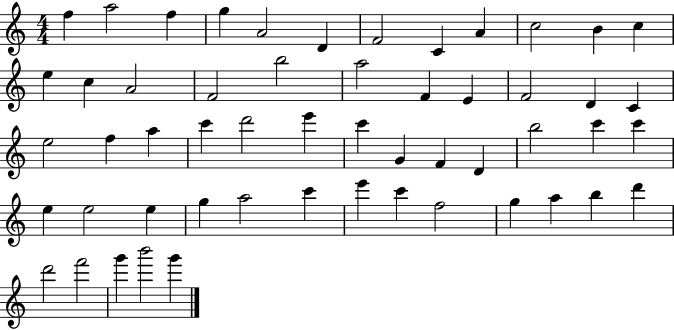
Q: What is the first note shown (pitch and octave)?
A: F5